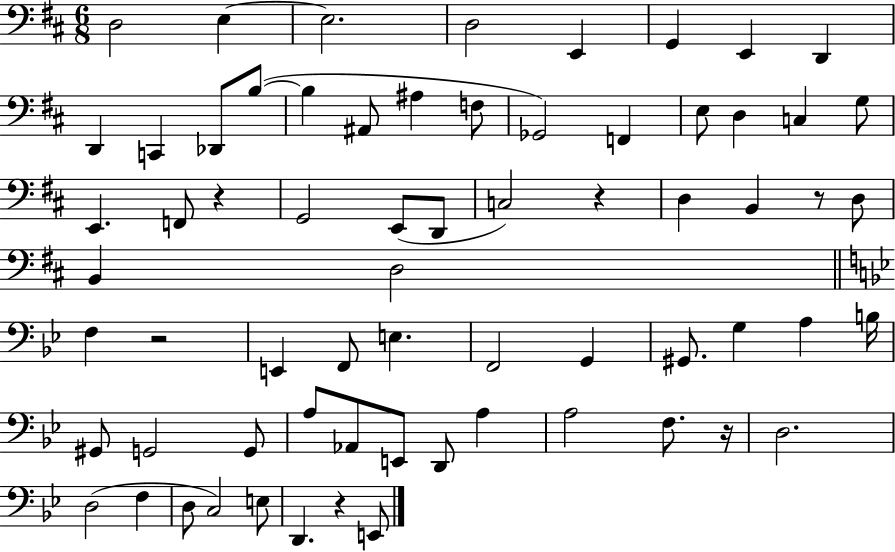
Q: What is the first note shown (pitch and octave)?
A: D3